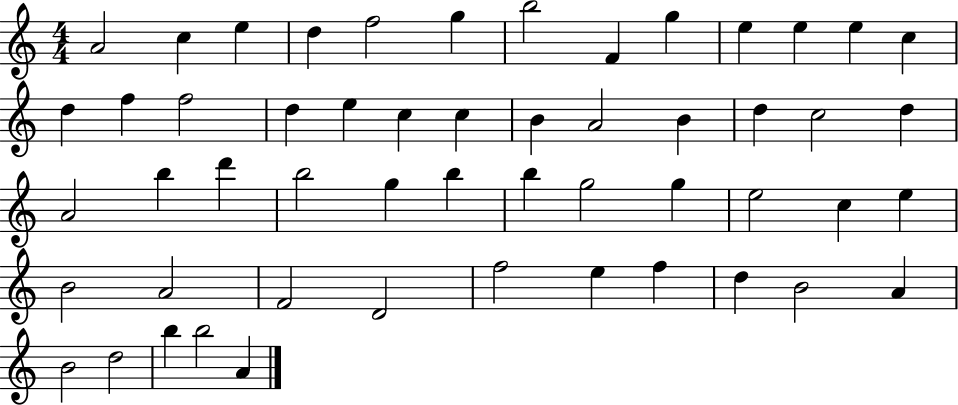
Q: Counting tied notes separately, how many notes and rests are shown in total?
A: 53